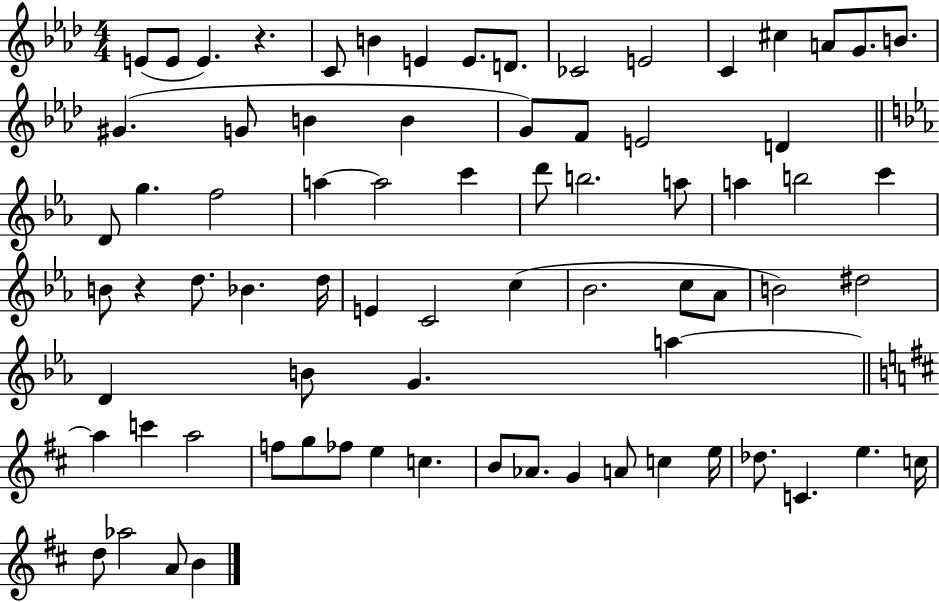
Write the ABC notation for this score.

X:1
T:
M:4/4
L:1/8
K:Ab
(=E =E =E3) z3 | C =B2 =E2 =E3/2 =D3/2 | _C4 =E4 | C2 ^c2 =A G3/2 =B3/2 |
(^G3 =G =B2 =B2 | G) F =E4 =D2 ||
K:Eb
D g3 f4 | =a2- =a4 c'2 | d' =b6 =a | =a2 =b4 c'2 |
=B z2 d3/2 _B3 d/2 | =E2 C4 (c2 | B6 c A | =B4) ^d4 |
D2 =B G3 =a2- ||
K:Bm
a2 =c'2 a4 | =f g _f e2 =c3 | B _A3/2 G2 =A =c2 e/2 | _d3/2 =C3 e3 =c/2 |
d _a4 =A B2 |]